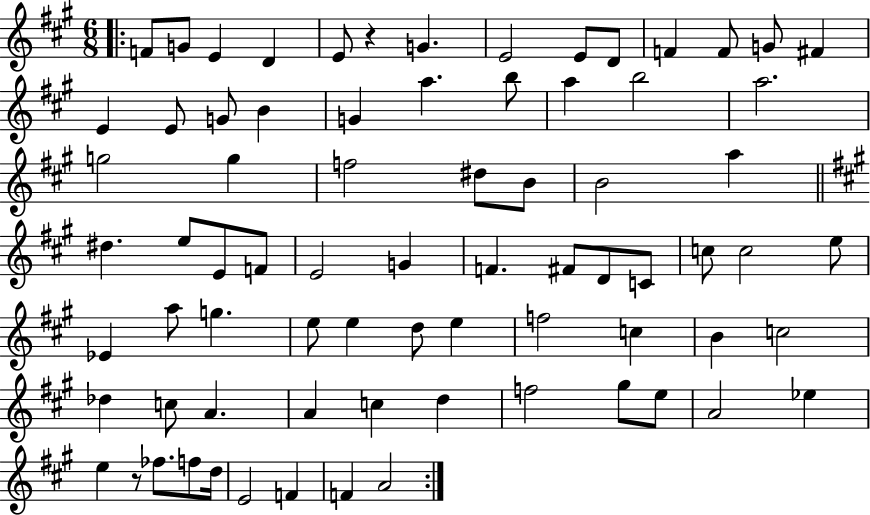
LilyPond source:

{
  \clef treble
  \numericTimeSignature
  \time 6/8
  \key a \major
  \repeat volta 2 { \bar ".|:" f'8 g'8 e'4 d'4 | e'8 r4 g'4. | e'2 e'8 d'8 | f'4 f'8 g'8 fis'4 | \break e'4 e'8 g'8 b'4 | g'4 a''4. b''8 | a''4 b''2 | a''2. | \break g''2 g''4 | f''2 dis''8 b'8 | b'2 a''4 | \bar "||" \break \key a \major dis''4. e''8 e'8 f'8 | e'2 g'4 | f'4. fis'8 d'8 c'8 | c''8 c''2 e''8 | \break ees'4 a''8 g''4. | e''8 e''4 d''8 e''4 | f''2 c''4 | b'4 c''2 | \break des''4 c''8 a'4. | a'4 c''4 d''4 | f''2 gis''8 e''8 | a'2 ees''4 | \break e''4 r8 fes''8. f''8 d''16 | e'2 f'4 | f'4 a'2 | }
}